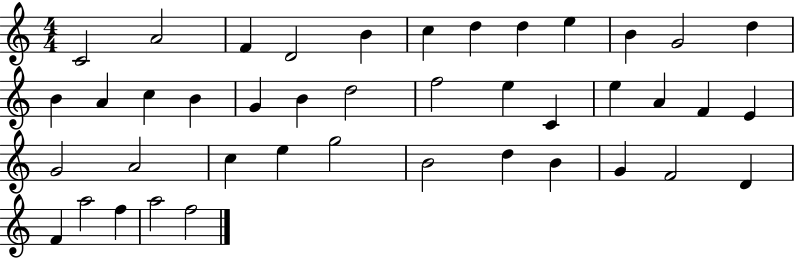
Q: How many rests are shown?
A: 0